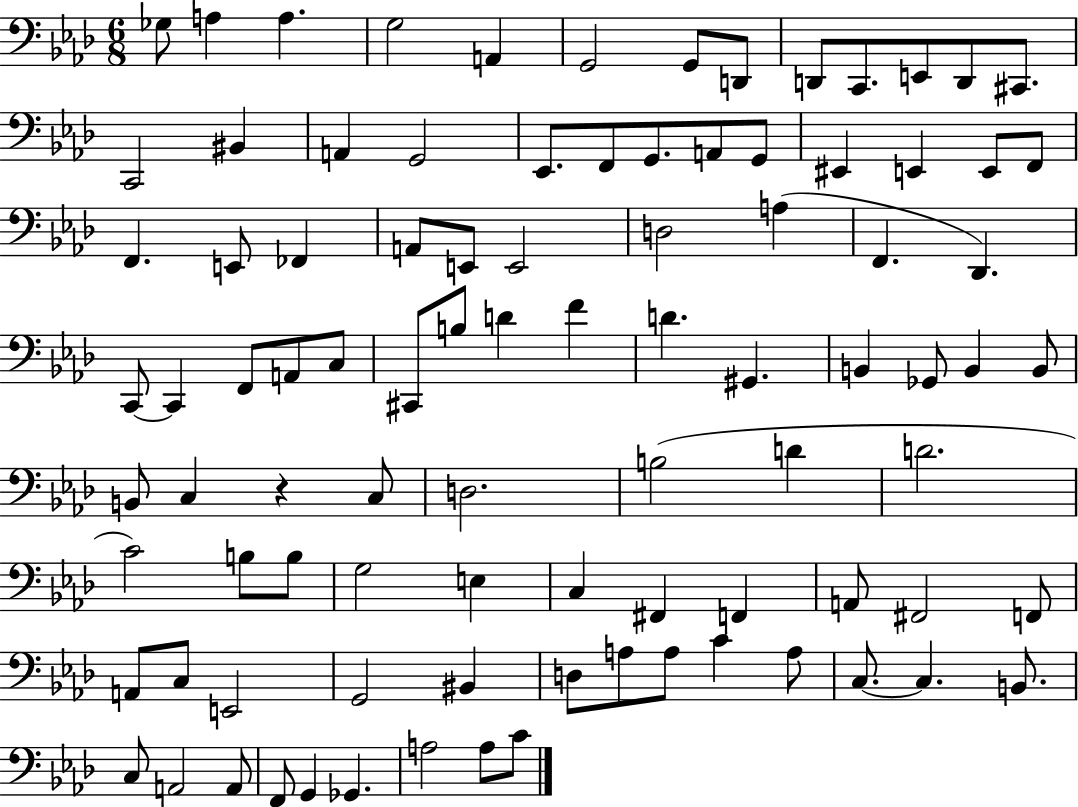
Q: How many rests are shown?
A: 1